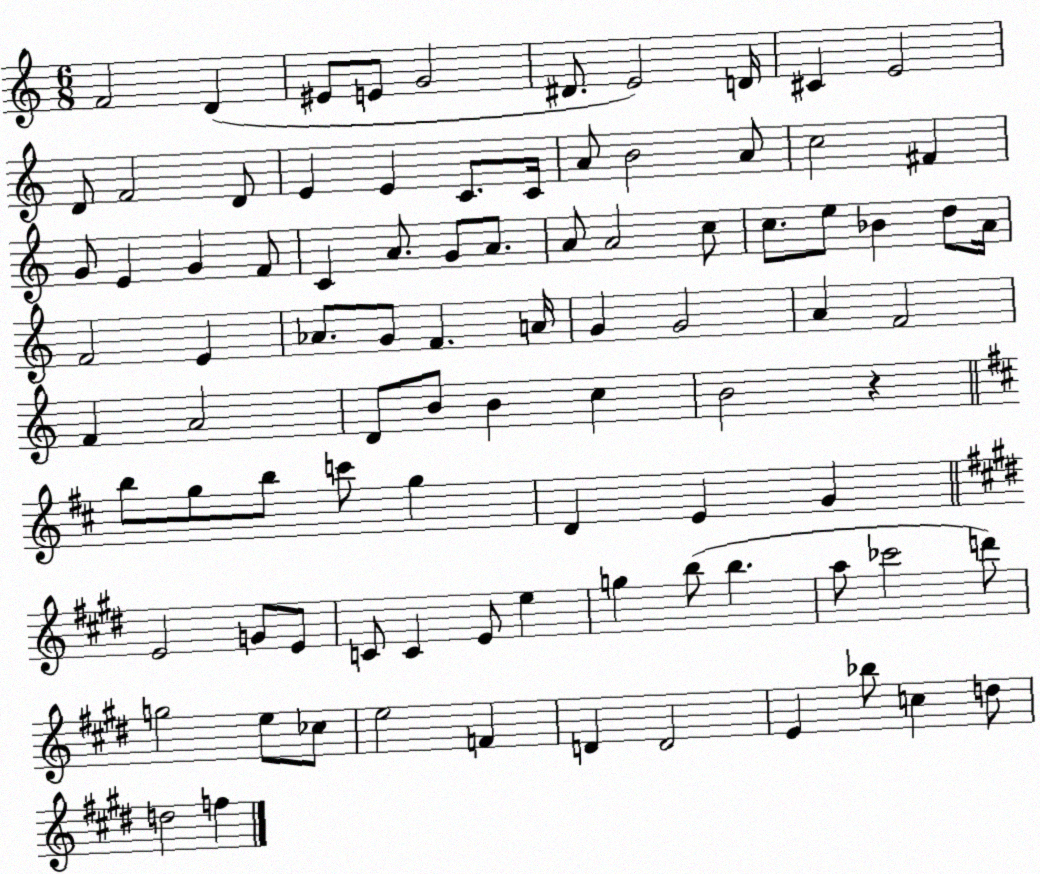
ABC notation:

X:1
T:
M:6/8
L:1/8
K:C
F4 (D2 | ^E =E G4 | ^D3/2 E4) =D/2 | ^C2 E4 |
D F4 D | E2 E2 C3/2 C/2 | A B4 A | c4 ^F2 |
G E2 G2 F | C2 A3/2 G A3/2 | A A4 c | c3/2 e _B2 d A/2 |
F4 E2 | _A3/2 G F3 =A/2 | G2 G4 | A2 F4 |
F2 A4 | D B B2 c2 | B4 z2 ||
K:D
b g b =c' g2 | D2 E2 G2 ||
K:E
E4 =G E | =C =C2 E e2 | =g2 (b b3 | a _c'4 =d') |
=g4 e _c | e4 =F2 | =D2 =D4 | E2 _b =c2 =d |
=d4 =f2 |]